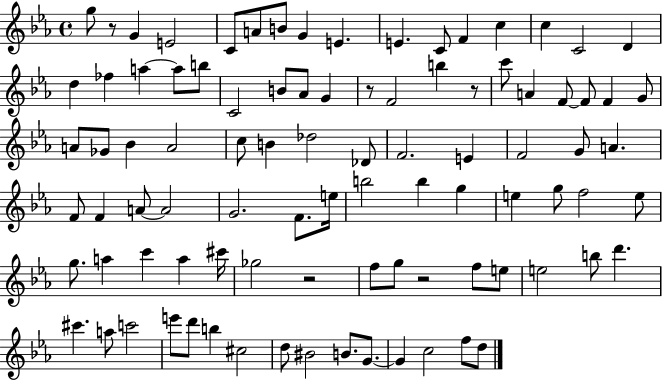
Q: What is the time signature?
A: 4/4